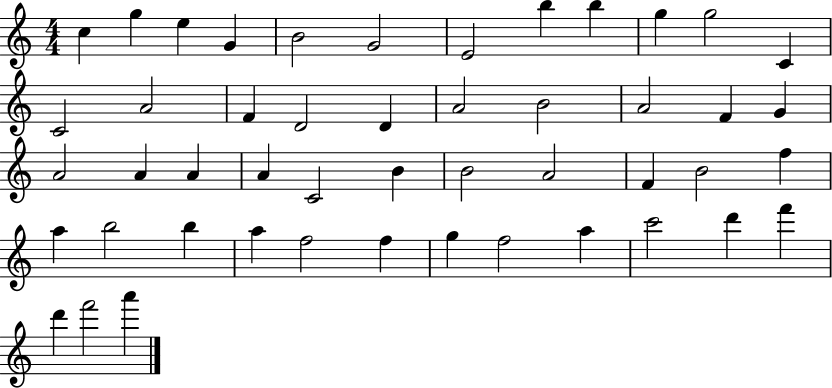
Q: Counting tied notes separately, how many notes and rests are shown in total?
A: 48